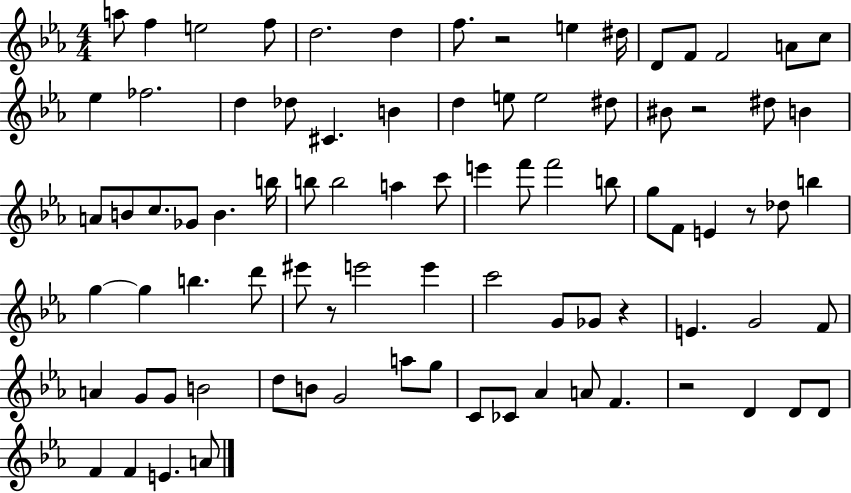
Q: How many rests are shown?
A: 6